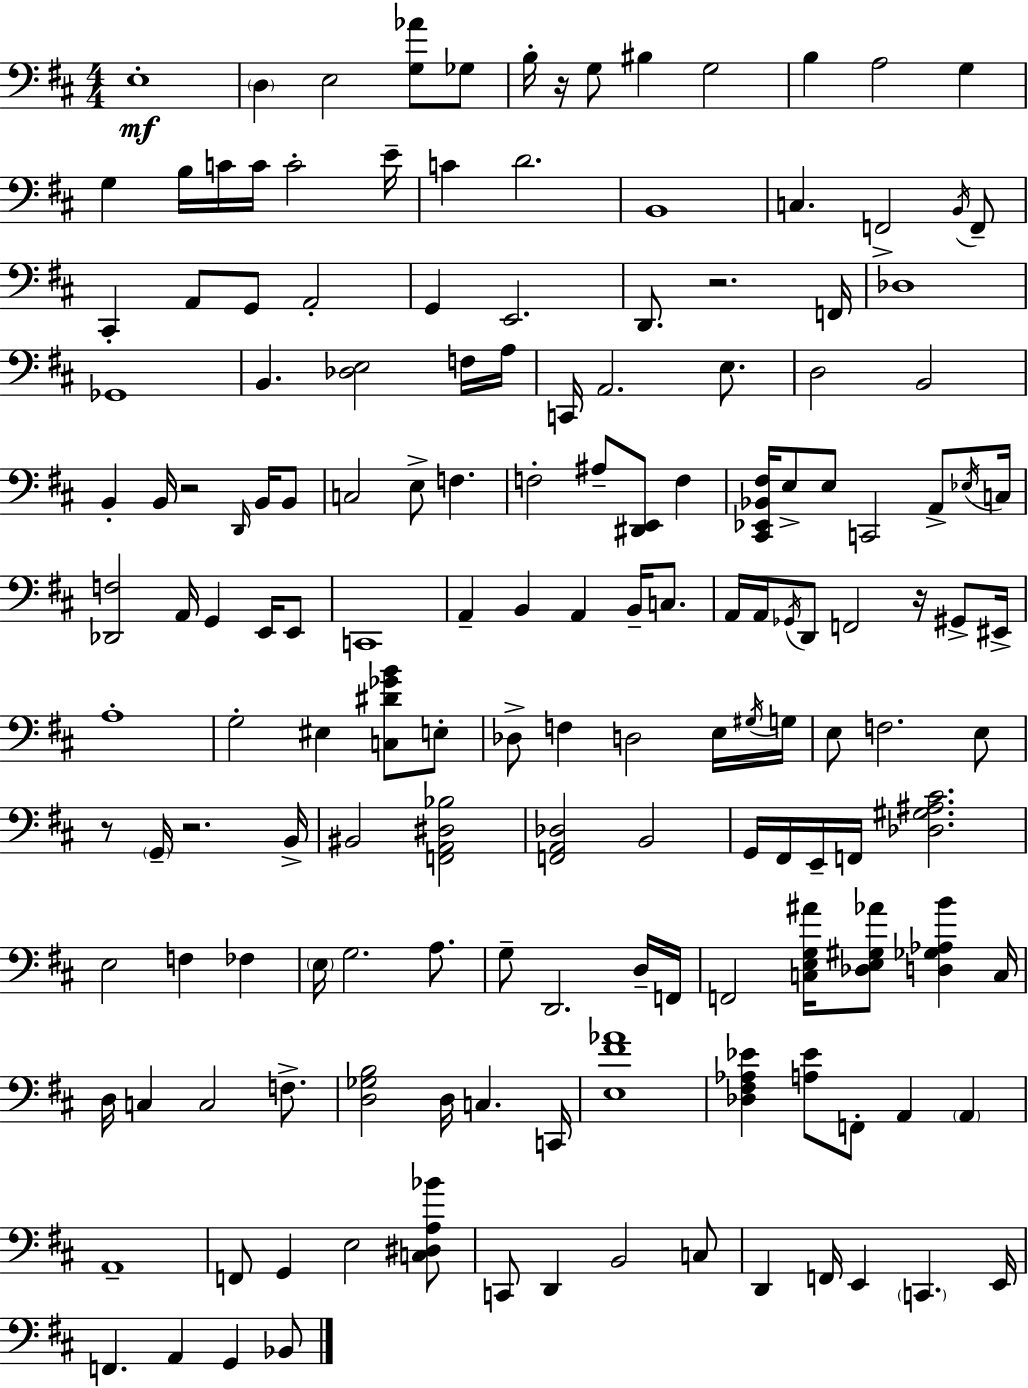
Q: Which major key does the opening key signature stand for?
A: D major